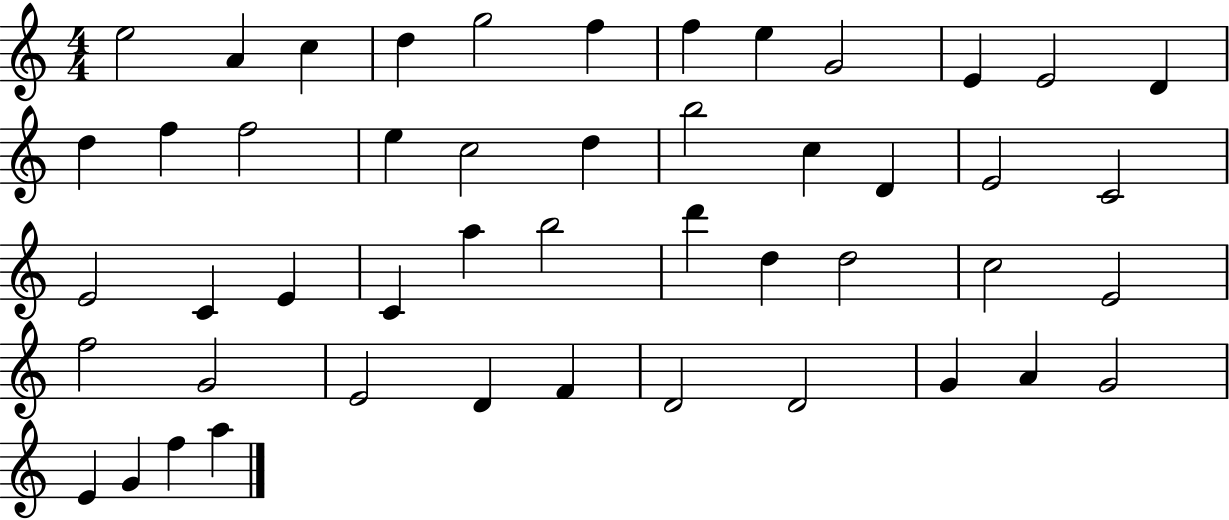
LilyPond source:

{
  \clef treble
  \numericTimeSignature
  \time 4/4
  \key c \major
  e''2 a'4 c''4 | d''4 g''2 f''4 | f''4 e''4 g'2 | e'4 e'2 d'4 | \break d''4 f''4 f''2 | e''4 c''2 d''4 | b''2 c''4 d'4 | e'2 c'2 | \break e'2 c'4 e'4 | c'4 a''4 b''2 | d'''4 d''4 d''2 | c''2 e'2 | \break f''2 g'2 | e'2 d'4 f'4 | d'2 d'2 | g'4 a'4 g'2 | \break e'4 g'4 f''4 a''4 | \bar "|."
}